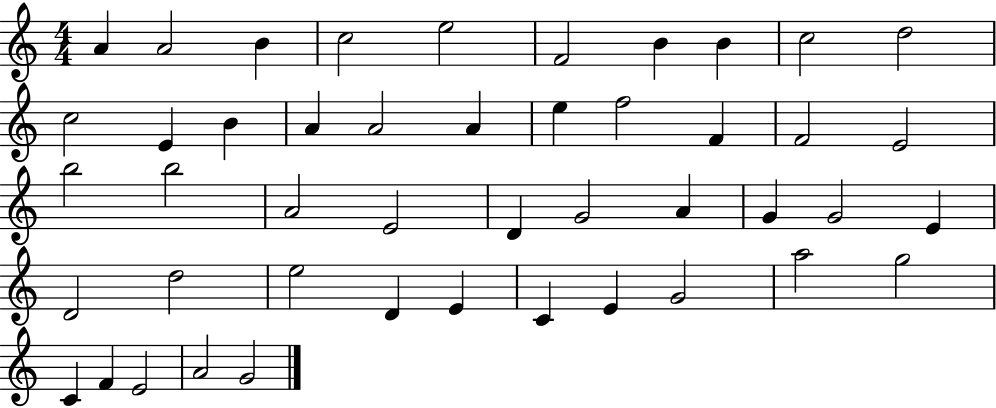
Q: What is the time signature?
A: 4/4